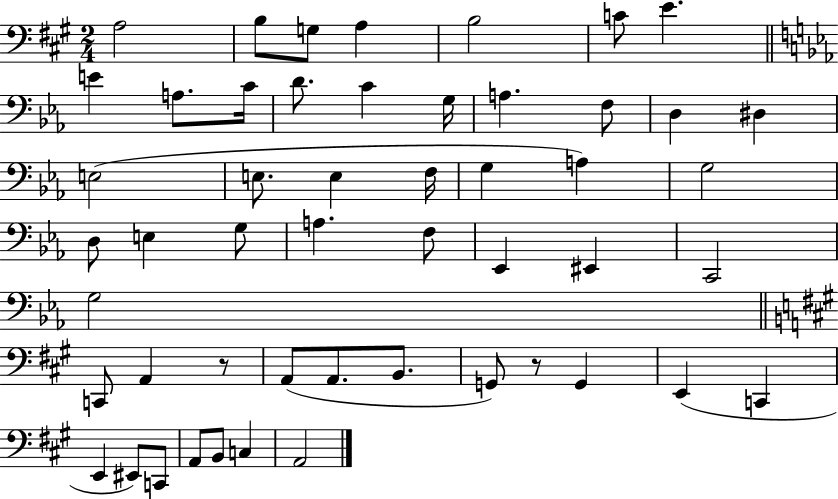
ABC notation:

X:1
T:
M:2/4
L:1/8
K:A clef=bass
A,4 | B, =G, A,2 | B,4 | =C E3 ||
K:Eb clef=bass
=E2 =A,3/2 C/2 | D3/2 C2 G,/2 | =A,3 F, | D,2 ^D,2 |
(=E,4 | =E,3/2 =E,2 F,/2 | G,2 =A,2) | G,4 |
D, =E,2 G, | =A,3 F, | E,,2 ^E,,2 | C,,4 |
G,4 ||
K:A clef=bass
=C,, A,,2 z | (A,, A,,3/2 B,,3/2 | =G,,) z =G,,2 | (E,,2 =C,,2 |
E,,2 ^E,,) =C,, | A,, B,, =C,2 | A,,4 |]